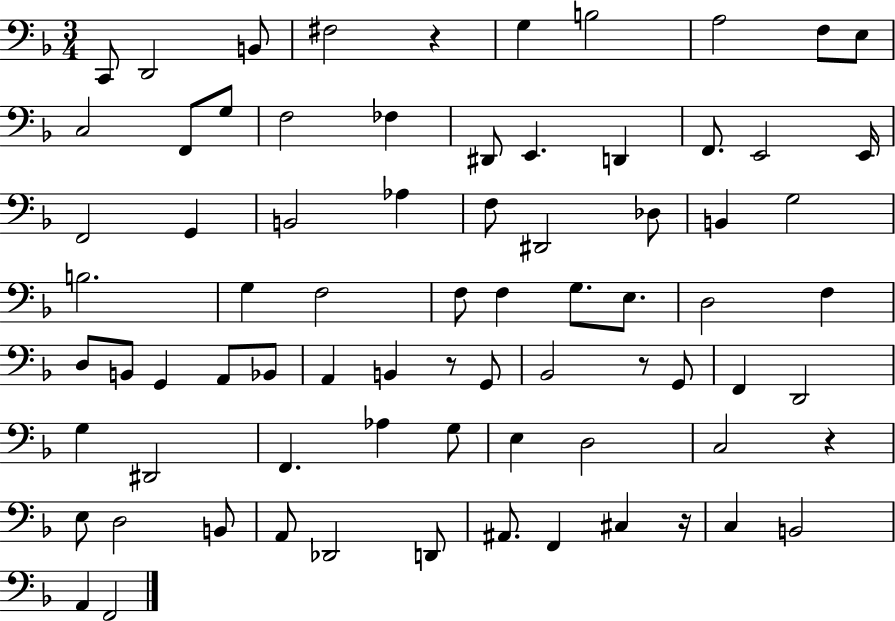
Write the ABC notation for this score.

X:1
T:
M:3/4
L:1/8
K:F clef=bass
C,, D,,4 =B,, | ^F,4 z2 | G,2 =B,4 | A,4 F, E, |
C,4 F,, G, | F,4 _F,2 | ^D,, E,,3 =D,,2 | F,,3/2 E,,4 E,,/2 |
F,,4 G,,2 | =B,,4 _A,2 | F, ^D,,4 _D, | =B,,2 G,4 |
=B,6 | G,2 F,4 | F, F,2 G,3/2 E,3/2 | D,4 F,2 |
D, =B,, G,,2 A,, _B,, | A,,2 =B,,2 z G,, | B,,4 z G,, | F,,2 D,,4 |
G,2 ^D,,4 | F,,3 _A,2 G, | E,2 D,4 | C,4 z2 |
E, D,4 =B,, | A,, _D,,4 =D,, | ^A,,3/2 F,,2 ^C,2 z/2 | C,2 =B,,4 |
A,,2 F,,4 |]